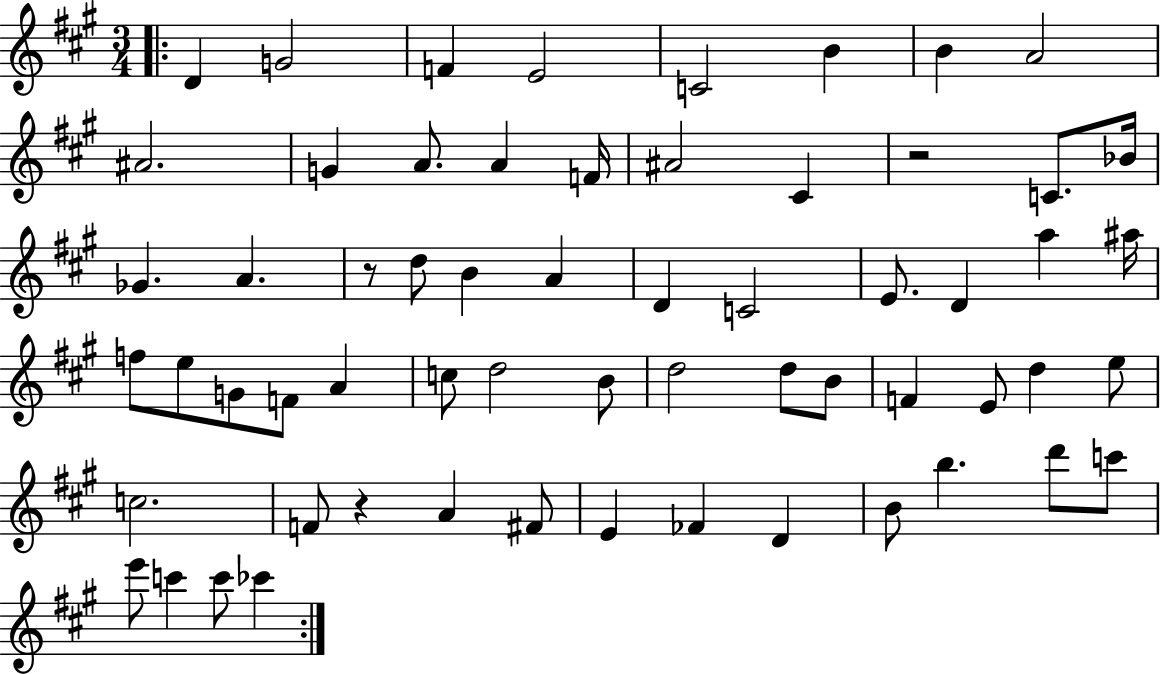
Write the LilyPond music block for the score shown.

{
  \clef treble
  \numericTimeSignature
  \time 3/4
  \key a \major
  \repeat volta 2 { \bar ".|:" d'4 g'2 | f'4 e'2 | c'2 b'4 | b'4 a'2 | \break ais'2. | g'4 a'8. a'4 f'16 | ais'2 cis'4 | r2 c'8. bes'16 | \break ges'4. a'4. | r8 d''8 b'4 a'4 | d'4 c'2 | e'8. d'4 a''4 ais''16 | \break f''8 e''8 g'8 f'8 a'4 | c''8 d''2 b'8 | d''2 d''8 b'8 | f'4 e'8 d''4 e''8 | \break c''2. | f'8 r4 a'4 fis'8 | e'4 fes'4 d'4 | b'8 b''4. d'''8 c'''8 | \break e'''8 c'''4 c'''8 ces'''4 | }
}